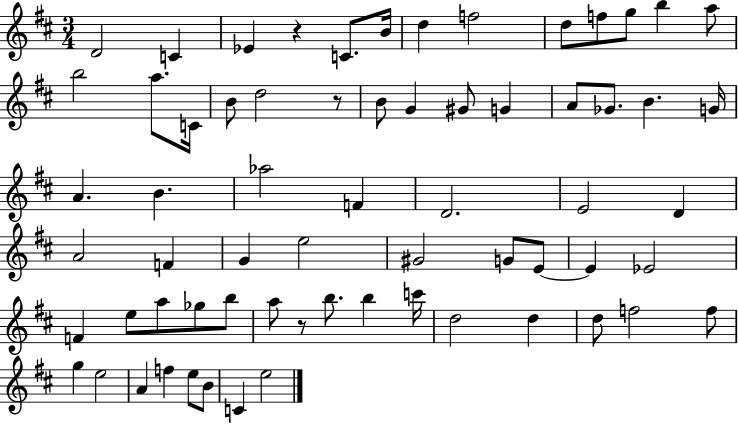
X:1
T:
M:3/4
L:1/8
K:D
D4 =C2 | _E2 z2 =C3/2 B/2 | d2 =f4 | d =f g b2 a |
b4 a3/2 =C/2 | B d4 z | B G2 ^G =G2 | A _G3/2 B3 =G/2 |
A3 B3 | _a4 =F2 | D6 | E4 D2 |
A4 =F2 | G2 e4 | ^G4 =G E- | E2 _E4 |
=F2 e a _g b | a z b3/2 b2 =c'/2 | d4 d2 | d =f4 =f |
g2 e4 | A2 =f2 e B | =C2 e4 |]